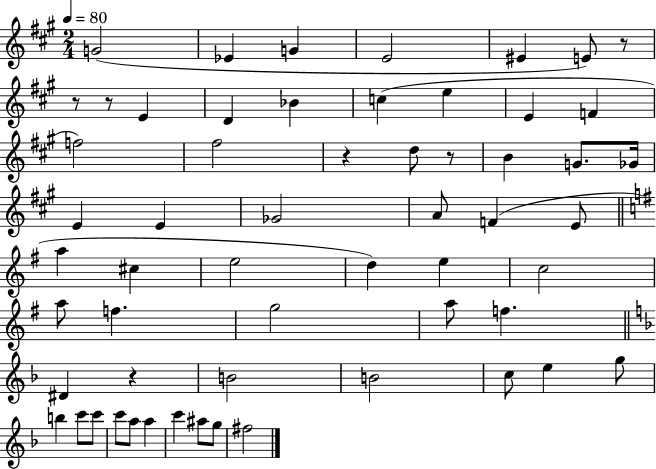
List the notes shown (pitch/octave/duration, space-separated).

G4/h Eb4/q G4/q E4/h E#4/q E4/e R/e R/e R/e E4/q D4/q Bb4/q C5/q E5/q E4/q F4/q F5/h F#5/h R/q D5/e R/e B4/q G4/e. Gb4/s E4/q E4/q Gb4/h A4/e F4/q E4/e A5/q C#5/q E5/h D5/q E5/q C5/h A5/e F5/q. G5/h A5/e F5/q. D#4/q R/q B4/h B4/h C5/e E5/q G5/e B5/q C6/e C6/e C6/e A5/e A5/q C6/q A#5/e G5/e F#5/h